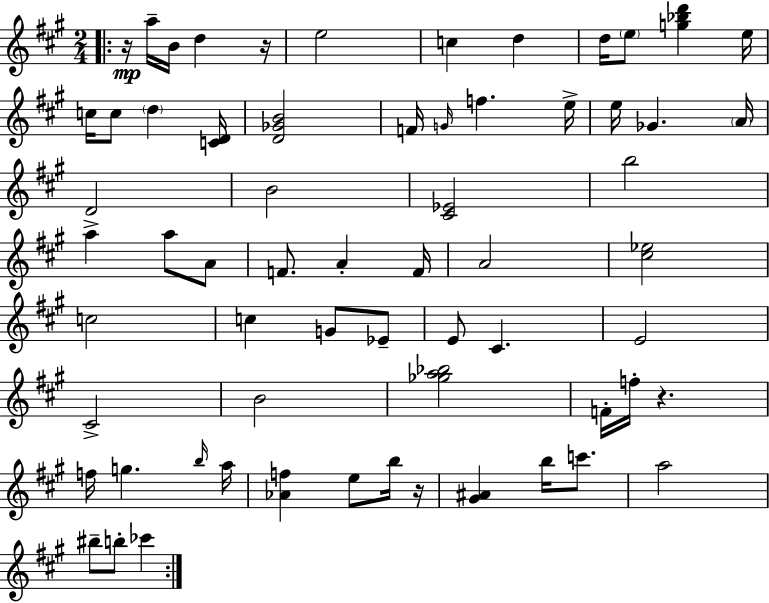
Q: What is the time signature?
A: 2/4